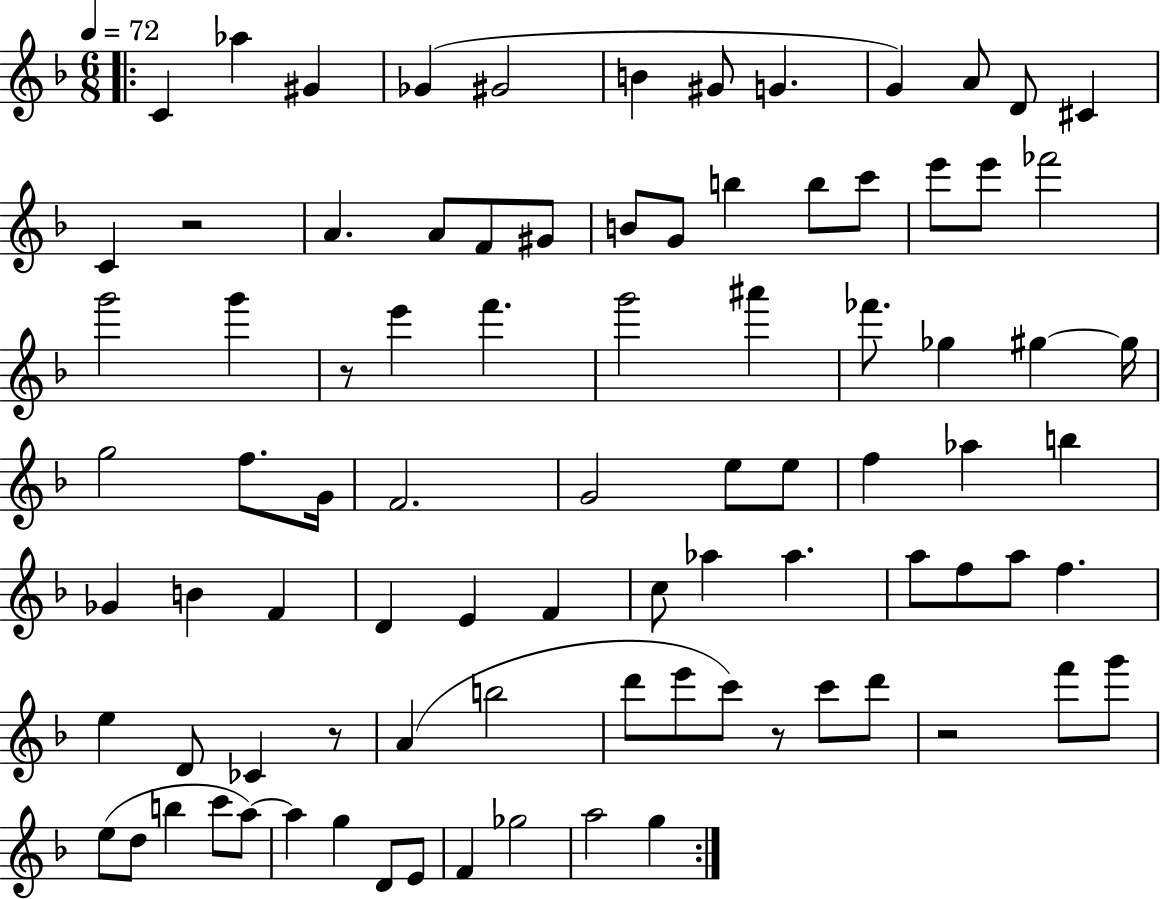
{
  \clef treble
  \numericTimeSignature
  \time 6/8
  \key f \major
  \tempo 4 = 72
  \repeat volta 2 { \bar ".|:" c'4 aes''4 gis'4 | ges'4( gis'2 | b'4 gis'8 g'4. | g'4) a'8 d'8 cis'4 | \break c'4 r2 | a'4. a'8 f'8 gis'8 | b'8 g'8 b''4 b''8 c'''8 | e'''8 e'''8 fes'''2 | \break g'''2 g'''4 | r8 e'''4 f'''4. | g'''2 ais'''4 | fes'''8. ges''4 gis''4~ gis''16 | \break g''2 f''8. g'16 | f'2. | g'2 e''8 e''8 | f''4 aes''4 b''4 | \break ges'4 b'4 f'4 | d'4 e'4 f'4 | c''8 aes''4 aes''4. | a''8 f''8 a''8 f''4. | \break e''4 d'8 ces'4 r8 | a'4( b''2 | d'''8 e'''8 c'''8) r8 c'''8 d'''8 | r2 f'''8 g'''8 | \break e''8( d''8 b''4 c'''8 a''8~) | a''4 g''4 d'8 e'8 | f'4 ges''2 | a''2 g''4 | \break }
}